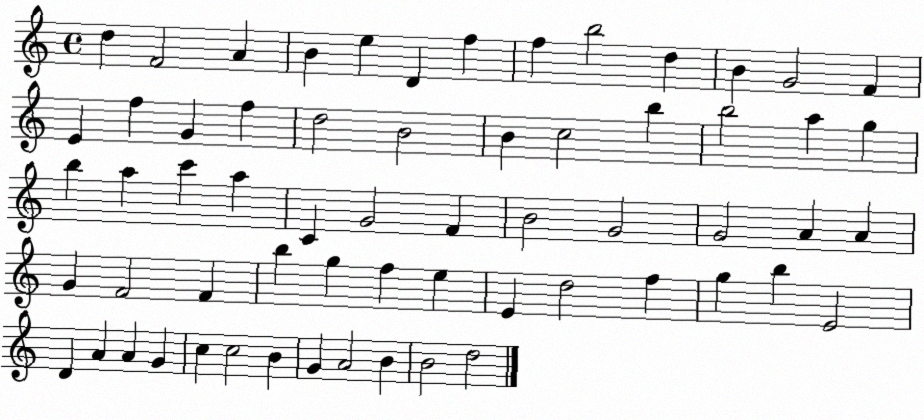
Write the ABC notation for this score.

X:1
T:
M:C
L:1/8
K:C
d2 F4 A2 | B2 e2 D2 f2 | f2 b4 d2 | B2 G4 F2 |
E2 f2 G2 f2 | d4 B4 | B2 c4 b2 | b4 a2 g2 |
b2 a2 c'2 a2 | C2 G4 F2 | B4 G4 | G4 A2 A2 |
G2 F4 F2 | b2 g2 f2 e2 | E2 d4 f2 | g2 b2 E4 |
D2 A2 A2 G2 | c2 c4 B2 | G2 A4 B2 | B4 d4 |]